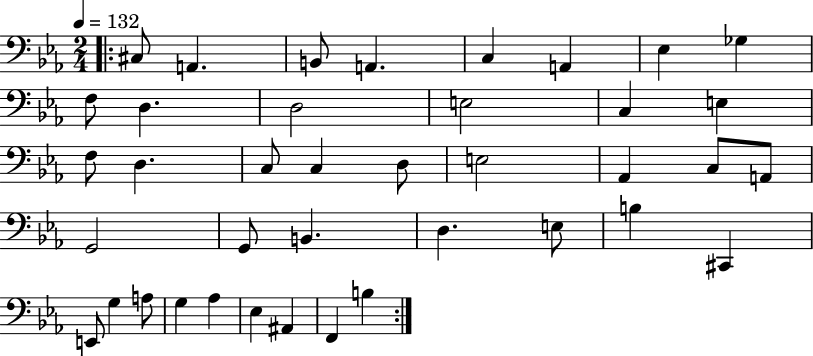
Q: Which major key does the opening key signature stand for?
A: Eb major